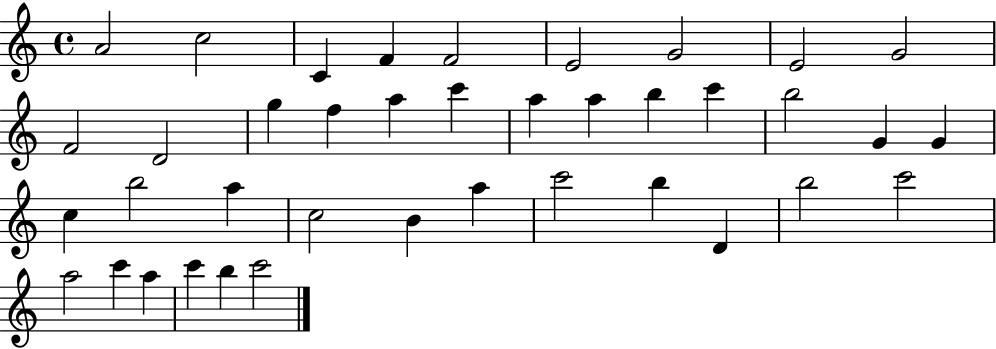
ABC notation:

X:1
T:
M:C
L:1/8
K:C
A4 c4 | C2 F2 F4 | E4 G4 | E4 G4 |
F4 D4 | g2 f2 a2 c'2 | a2 a2 b2 c'2 | b4 G2 G2 |
c2 b4 a2 | c4 B2 a2 | c'4 b2 D2 | b4 c'4 |
a4 c'2 a2 | c'2 b2 c'4 |]